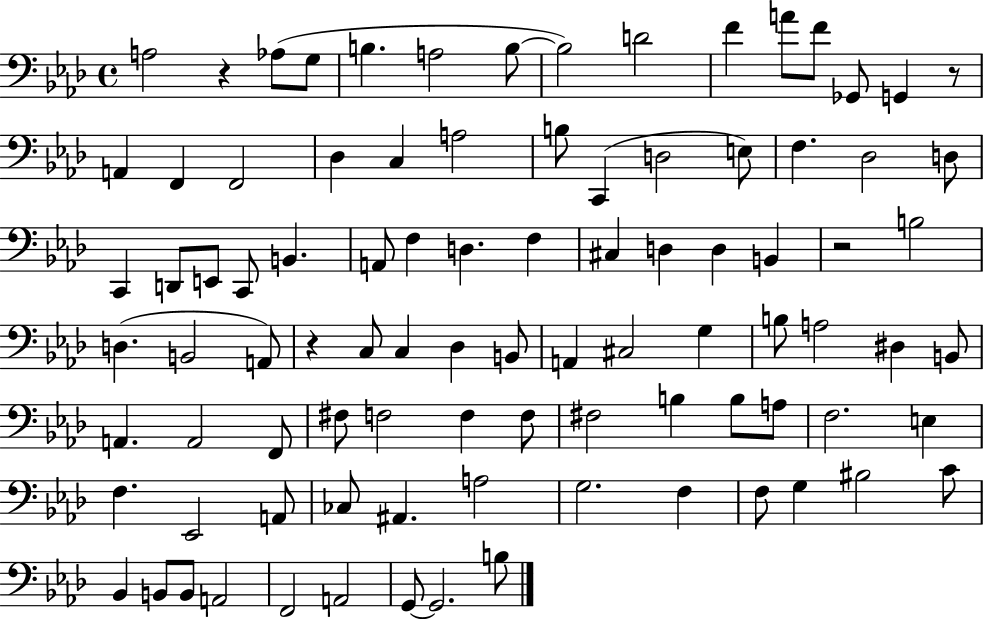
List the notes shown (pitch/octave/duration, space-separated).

A3/h R/q Ab3/e G3/e B3/q. A3/h B3/e B3/h D4/h F4/q A4/e F4/e Gb2/e G2/q R/e A2/q F2/q F2/h Db3/q C3/q A3/h B3/e C2/q D3/h E3/e F3/q. Db3/h D3/e C2/q D2/e E2/e C2/e B2/q. A2/e F3/q D3/q. F3/q C#3/q D3/q D3/q B2/q R/h B3/h D3/q. B2/h A2/e R/q C3/e C3/q Db3/q B2/e A2/q C#3/h G3/q B3/e A3/h D#3/q B2/e A2/q. A2/h F2/e F#3/e F3/h F3/q F3/e F#3/h B3/q B3/e A3/e F3/h. E3/q F3/q. Eb2/h A2/e Cb3/e A#2/q. A3/h G3/h. F3/q F3/e G3/q B#3/h C4/e Bb2/q B2/e B2/e A2/h F2/h A2/h G2/e G2/h. B3/e